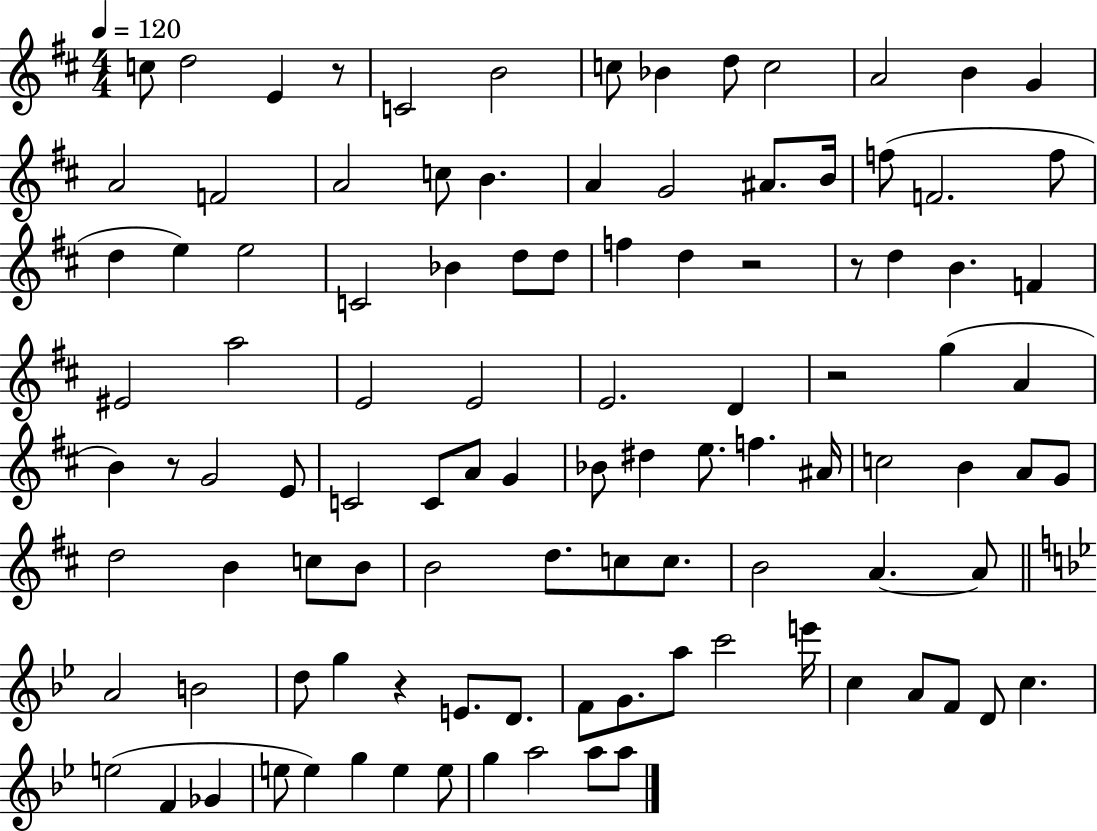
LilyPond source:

{
  \clef treble
  \numericTimeSignature
  \time 4/4
  \key d \major
  \tempo 4 = 120
  c''8 d''2 e'4 r8 | c'2 b'2 | c''8 bes'4 d''8 c''2 | a'2 b'4 g'4 | \break a'2 f'2 | a'2 c''8 b'4. | a'4 g'2 ais'8. b'16 | f''8( f'2. f''8 | \break d''4 e''4) e''2 | c'2 bes'4 d''8 d''8 | f''4 d''4 r2 | r8 d''4 b'4. f'4 | \break eis'2 a''2 | e'2 e'2 | e'2. d'4 | r2 g''4( a'4 | \break b'4) r8 g'2 e'8 | c'2 c'8 a'8 g'4 | bes'8 dis''4 e''8. f''4. ais'16 | c''2 b'4 a'8 g'8 | \break d''2 b'4 c''8 b'8 | b'2 d''8. c''8 c''8. | b'2 a'4.~ a'8 | \bar "||" \break \key bes \major a'2 b'2 | d''8 g''4 r4 e'8. d'8. | f'8 g'8. a''8 c'''2 e'''16 | c''4 a'8 f'8 d'8 c''4. | \break e''2( f'4 ges'4 | e''8 e''4) g''4 e''4 e''8 | g''4 a''2 a''8 a''8 | \bar "|."
}